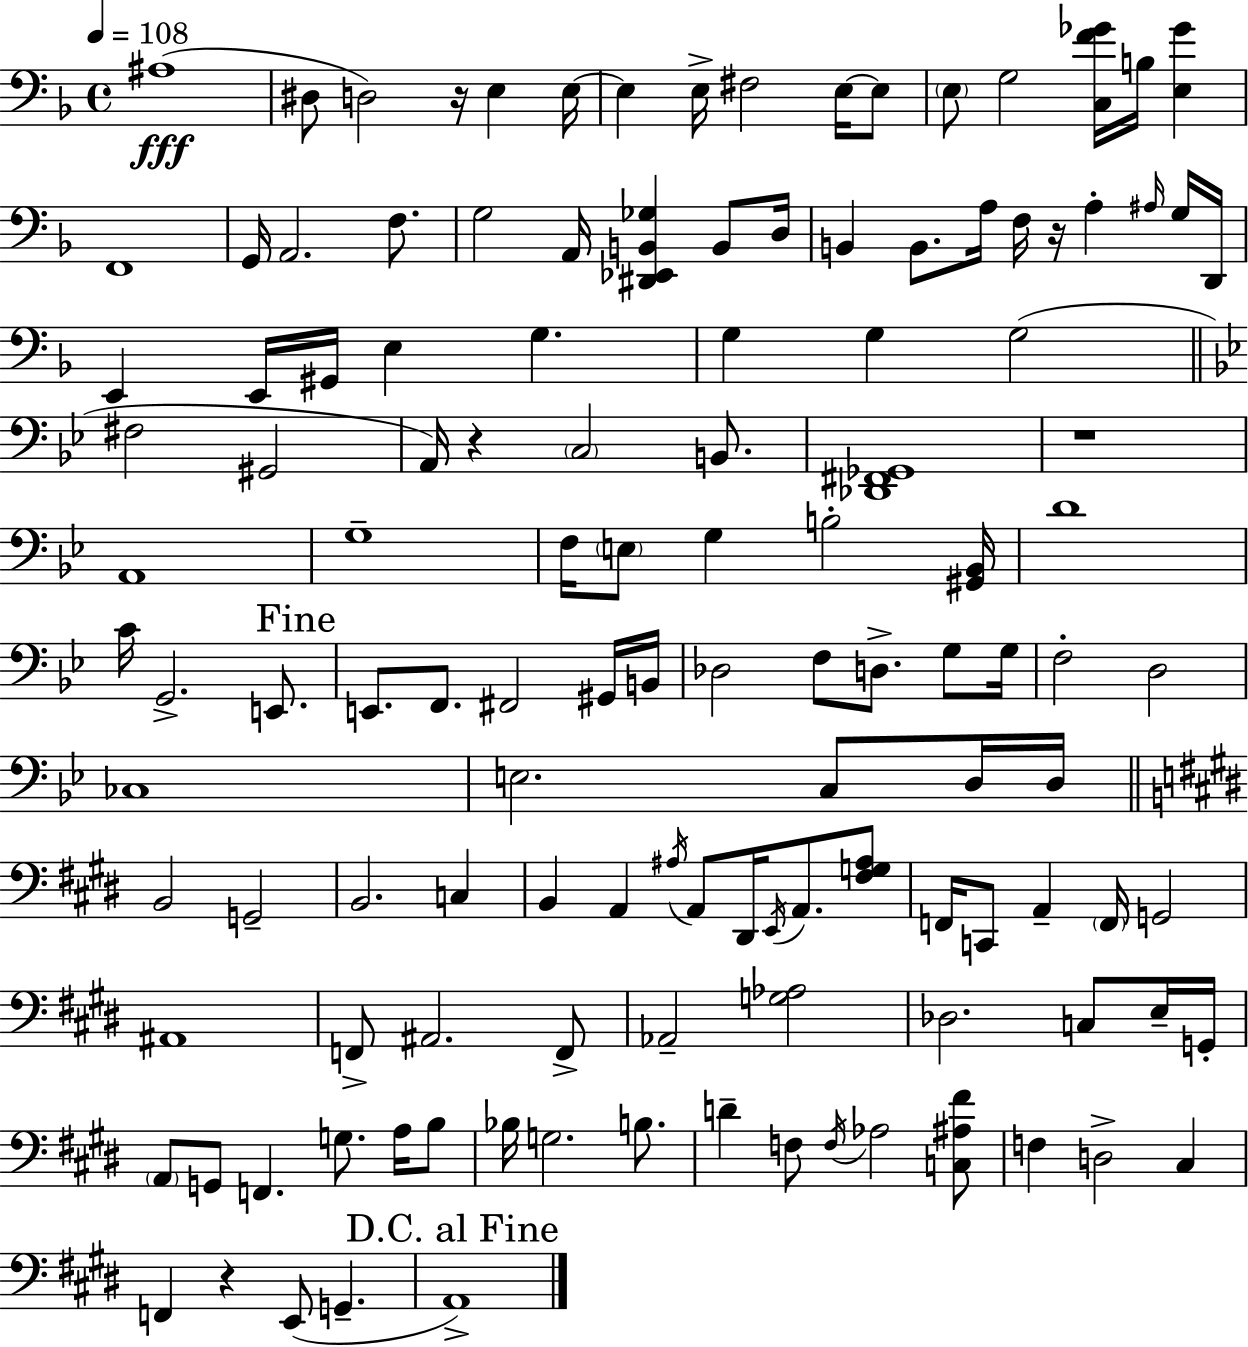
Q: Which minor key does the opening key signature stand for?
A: D minor